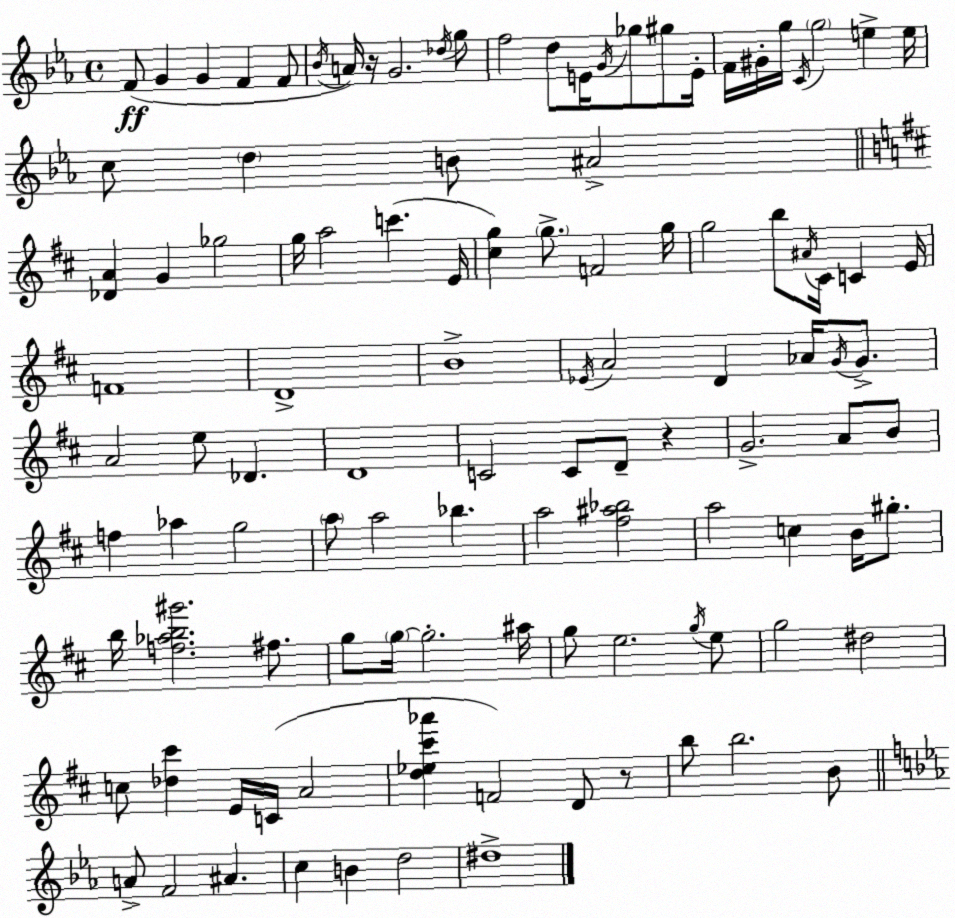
X:1
T:
M:C
L:1/8
K:Eb
(!ff!F G2 G2 F2 F | {/B/2} =A/2) z/2 G6 {/_d/2} g | f4 d =E/2 {/G/2} _g ^g .=E/2 | F/2 .^G/2 =g/2 {/C/2} =g4 !accent!=e2 =e/2 |
c d2 =B !accent!^A4 ||
K:D
[_DA]2 G2 _g4 | g/2 a4 (=c'3 E/2 | [cg]2) !accent!g3/2 =F4 g/2 | g4 b {/^A/2} C/2 =C2 E/2 |
=F8 | !accent!D8 | !accent!B8 | {/_E/2} A4 D2 _A/2 {/G/2} !accent!G3/2 |
A4 e _D3 | D8 | =C4 =C !tenuto!D z2 | !accent!G6 A B |
=f2 _a2 g4 | a a4 _b3 | a4 [f^a_b]4 | a4 =c2 B/2 .^g3/2 |
b/2 [=f_ab^g']6 ^f3/2 | g g/2- .g6 ^a/2 | g e6 {/g/2} e | g4 ^d4 |
=c [_d^c']2 E/2 (=C/2 A4 | [d_ec'_a']2 =F4) D z | b b6 B ||
K:Eb
!accent!=A F4 ^A3 | c2 =B2 d4 | !accent!^d8 |]